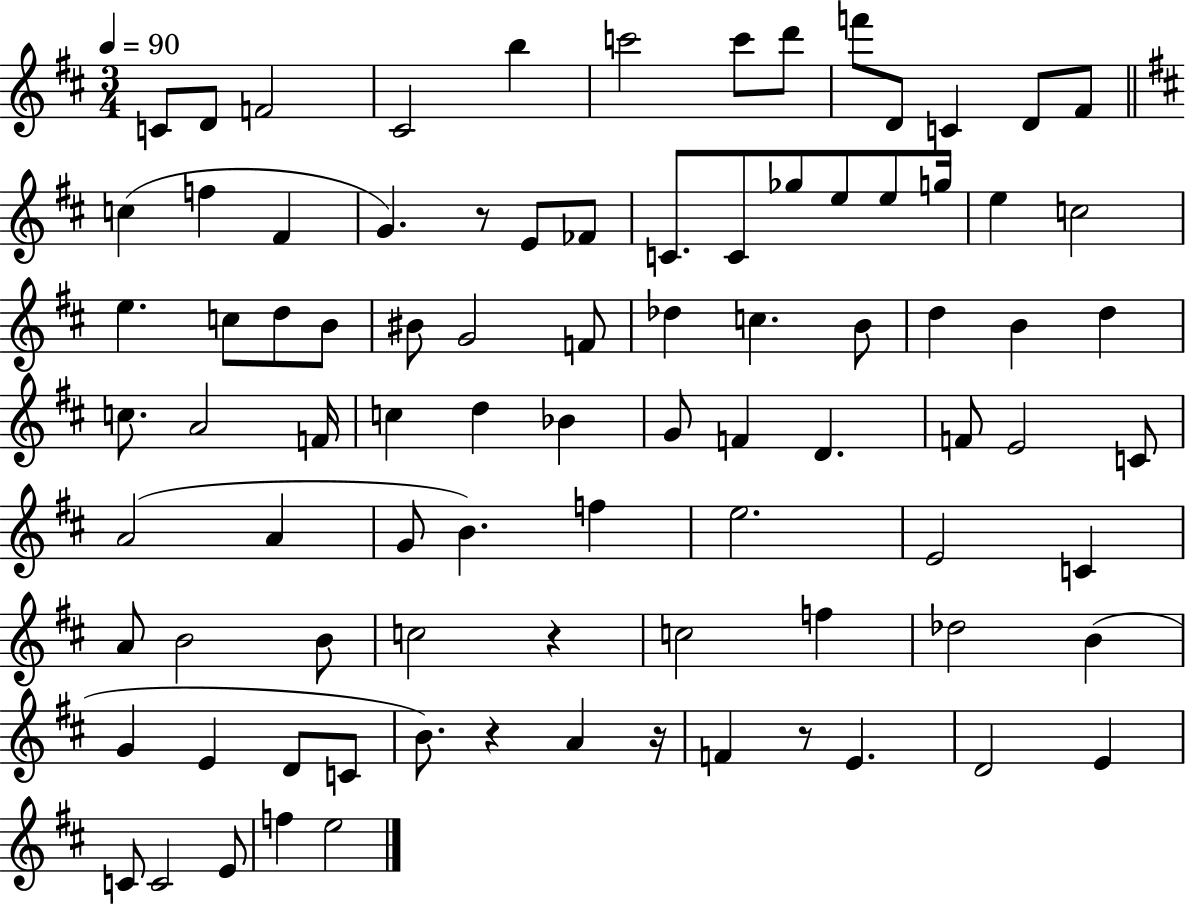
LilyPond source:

{
  \clef treble
  \numericTimeSignature
  \time 3/4
  \key d \major
  \tempo 4 = 90
  c'8 d'8 f'2 | cis'2 b''4 | c'''2 c'''8 d'''8 | f'''8 d'8 c'4 d'8 fis'8 | \break \bar "||" \break \key d \major c''4( f''4 fis'4 | g'4.) r8 e'8 fes'8 | c'8. c'8 ges''8 e''8 e''8 g''16 | e''4 c''2 | \break e''4. c''8 d''8 b'8 | bis'8 g'2 f'8 | des''4 c''4. b'8 | d''4 b'4 d''4 | \break c''8. a'2 f'16 | c''4 d''4 bes'4 | g'8 f'4 d'4. | f'8 e'2 c'8 | \break a'2( a'4 | g'8 b'4.) f''4 | e''2. | e'2 c'4 | \break a'8 b'2 b'8 | c''2 r4 | c''2 f''4 | des''2 b'4( | \break g'4 e'4 d'8 c'8 | b'8.) r4 a'4 r16 | f'4 r8 e'4. | d'2 e'4 | \break c'8 c'2 e'8 | f''4 e''2 | \bar "|."
}